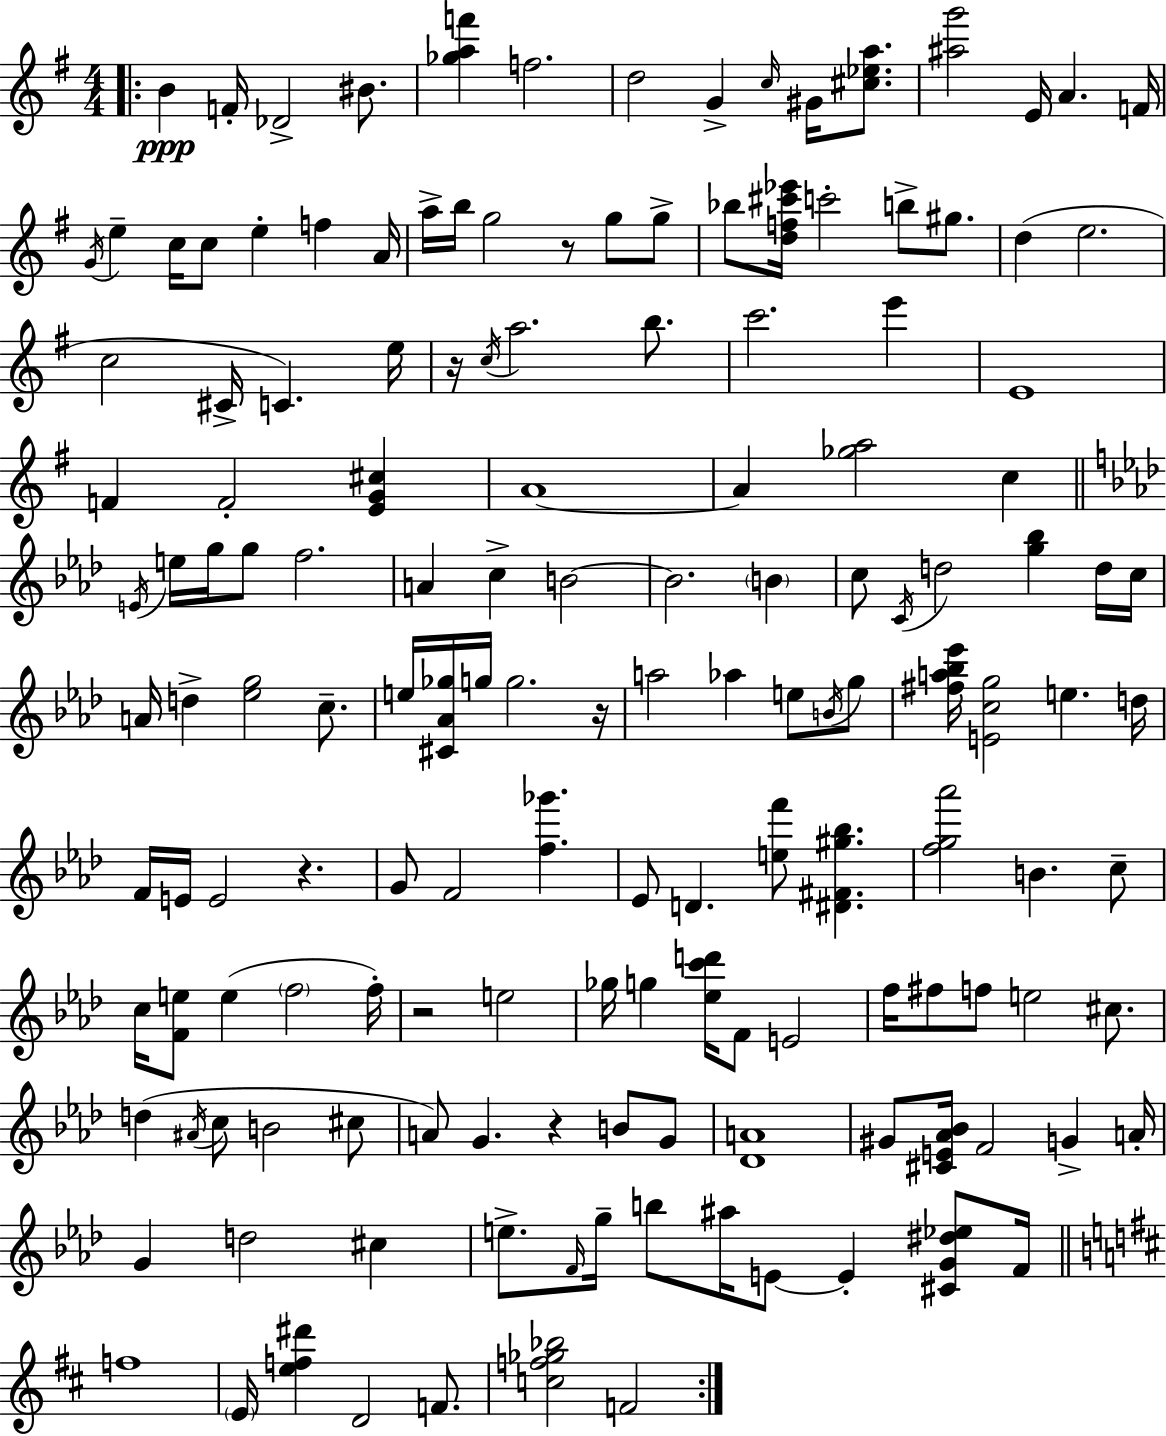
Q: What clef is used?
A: treble